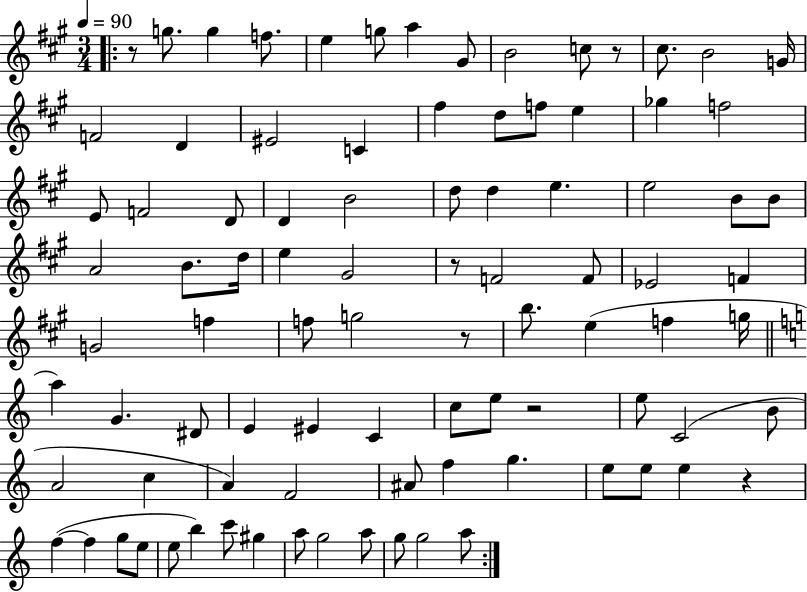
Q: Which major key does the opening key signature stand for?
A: A major